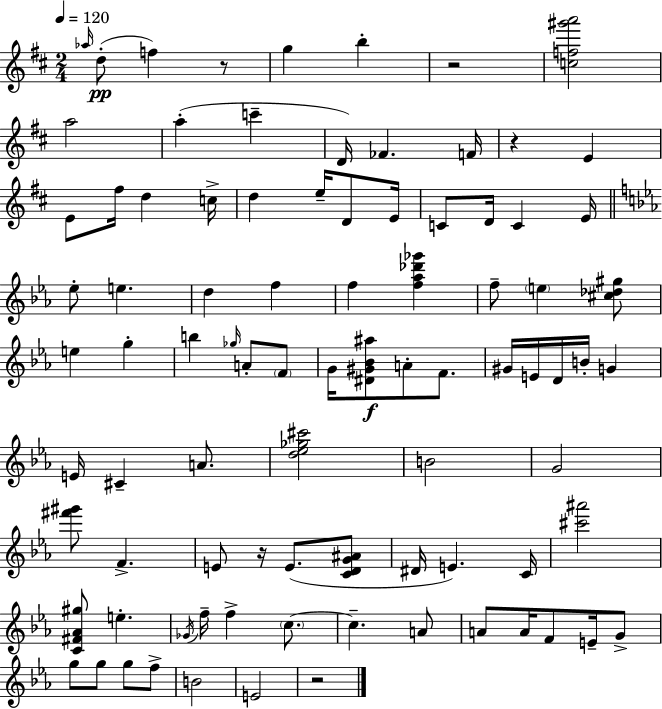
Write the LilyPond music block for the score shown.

{
  \clef treble
  \numericTimeSignature
  \time 2/4
  \key d \major
  \tempo 4 = 120
  \grace { aes''16 }(\pp d''8-. f''4) r8 | g''4 b''4-. | r2 | <c'' f'' gis''' a'''>2 | \break a''2 | a''4-.( c'''4-- | d'16) fes'4. f'16 | r4 e'4 | \break e'8 fis''16 d''4 c''16-> | d''4 e''16-- d'8 e'16 | c'8 d'16 c'4 e'16 | \bar "||" \break \key ees \major ees''8-. e''4. | d''4 f''4 | f''4 <f'' aes'' des''' ges'''>4 | f''8-- \parenthesize e''4 <cis'' des'' gis''>8 | \break e''4 g''4-. | b''4 \grace { ges''16 } a'8-. \parenthesize f'8 | g'16 <dis' gis' bes' ais''>8\f a'8-. f'8. | gis'16 e'16 d'16 b'16-. g'4 | \break e'16 cis'4-- a'8. | <d'' ees'' ges'' cis'''>2 | b'2 | g'2 | \break <fis''' gis'''>8 f'4.-> | e'8 r16 e'8.( <c' d' g' ais'>8 | dis'16 e'4.) c'16 | <cis''' ais'''>2 | \break <c' fis' aes' gis''>8 e''4.-. | \acciaccatura { ges'16 } f''16-- f''4-> \parenthesize c''8.~ | c''4.-- a'8 | a'8 a'16 f'8 e'16-- g'8-> | \break g''8 g''8 g''8 f''8-> | b'2 | e'2 | r2 | \break \bar "|."
}